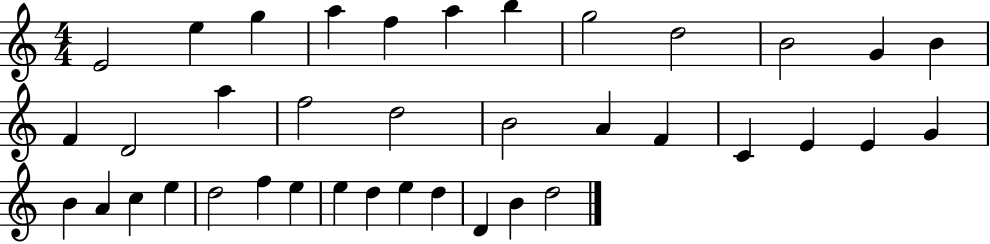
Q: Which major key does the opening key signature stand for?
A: C major